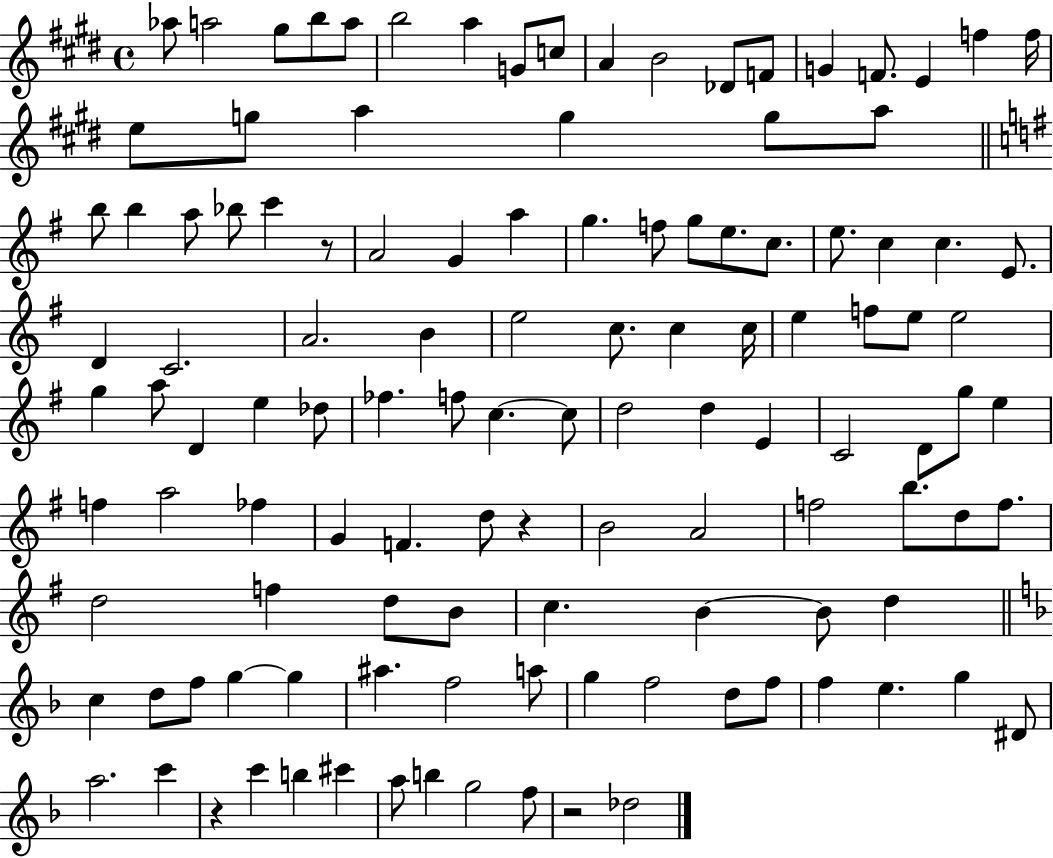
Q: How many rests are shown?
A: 4